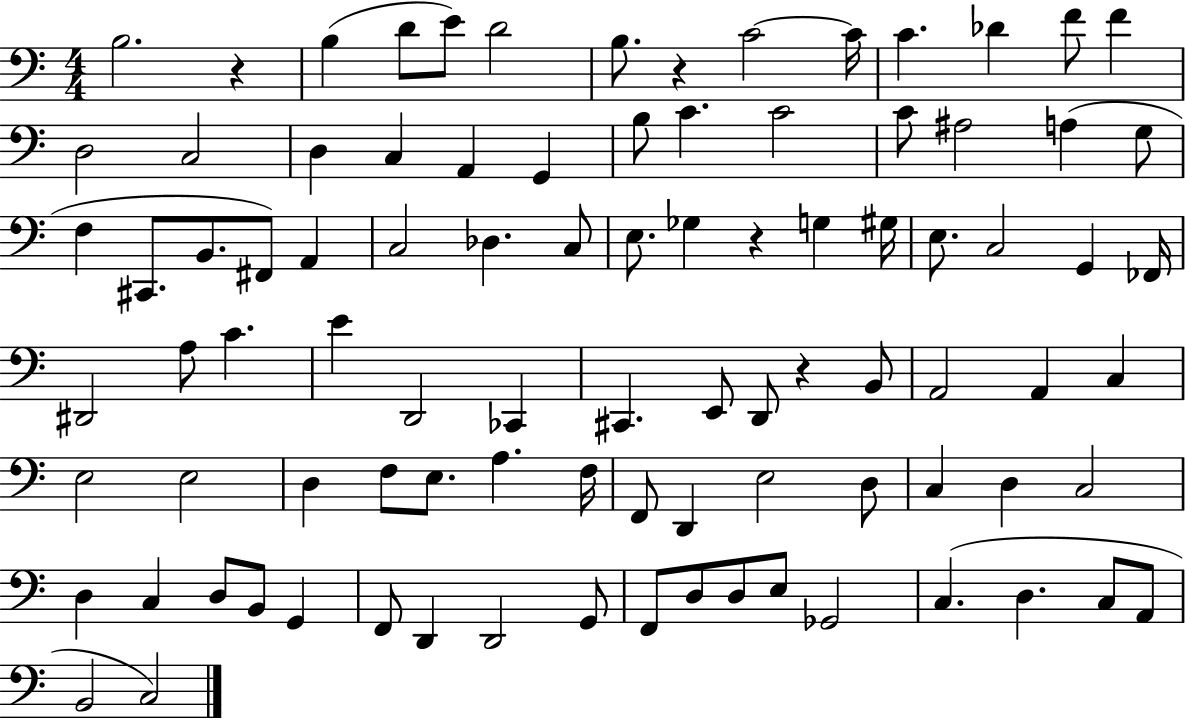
B3/h. R/q B3/q D4/e E4/e D4/h B3/e. R/q C4/h C4/s C4/q. Db4/q F4/e F4/q D3/h C3/h D3/q C3/q A2/q G2/q B3/e C4/q. C4/h C4/e A#3/h A3/q G3/e F3/q C#2/e. B2/e. F#2/e A2/q C3/h Db3/q. C3/e E3/e. Gb3/q R/q G3/q G#3/s E3/e. C3/h G2/q Fb2/s D#2/h A3/e C4/q. E4/q D2/h Cb2/q C#2/q. E2/e D2/e R/q B2/e A2/h A2/q C3/q E3/h E3/h D3/q F3/e E3/e. A3/q. F3/s F2/e D2/q E3/h D3/e C3/q D3/q C3/h D3/q C3/q D3/e B2/e G2/q F2/e D2/q D2/h G2/e F2/e D3/e D3/e E3/e Gb2/h C3/q. D3/q. C3/e A2/e B2/h C3/h